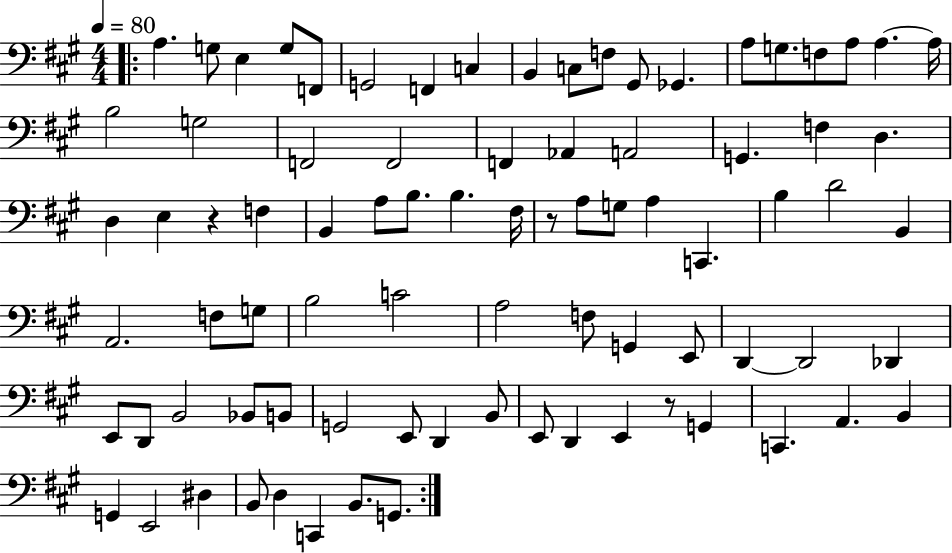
A3/q. G3/e E3/q G3/e F2/e G2/h F2/q C3/q B2/q C3/e F3/e G#2/e Gb2/q. A3/e G3/e. F3/e A3/e A3/q. A3/s B3/h G3/h F2/h F2/h F2/q Ab2/q A2/h G2/q. F3/q D3/q. D3/q E3/q R/q F3/q B2/q A3/e B3/e. B3/q. F#3/s R/e A3/e G3/e A3/q C2/q. B3/q D4/h B2/q A2/h. F3/e G3/e B3/h C4/h A3/h F3/e G2/q E2/e D2/q D2/h Db2/q E2/e D2/e B2/h Bb2/e B2/e G2/h E2/e D2/q B2/e E2/e D2/q E2/q R/e G2/q C2/q. A2/q. B2/q G2/q E2/h D#3/q B2/e D3/q C2/q B2/e. G2/e.